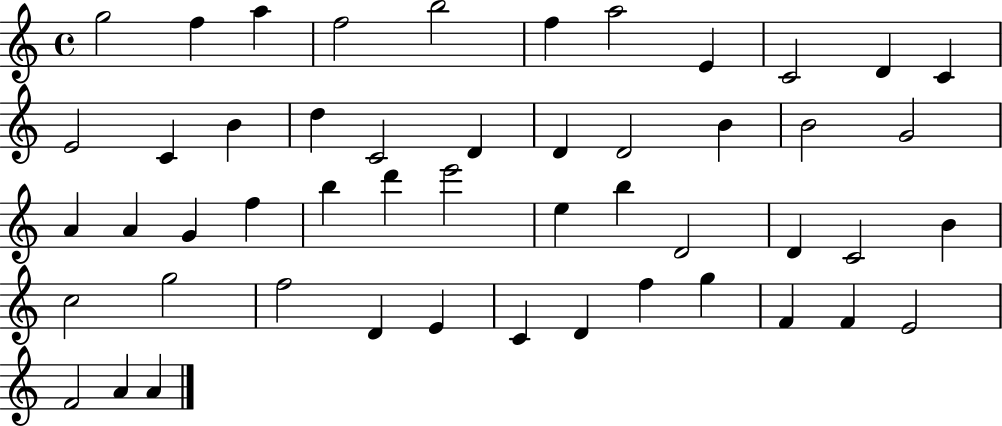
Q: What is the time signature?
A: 4/4